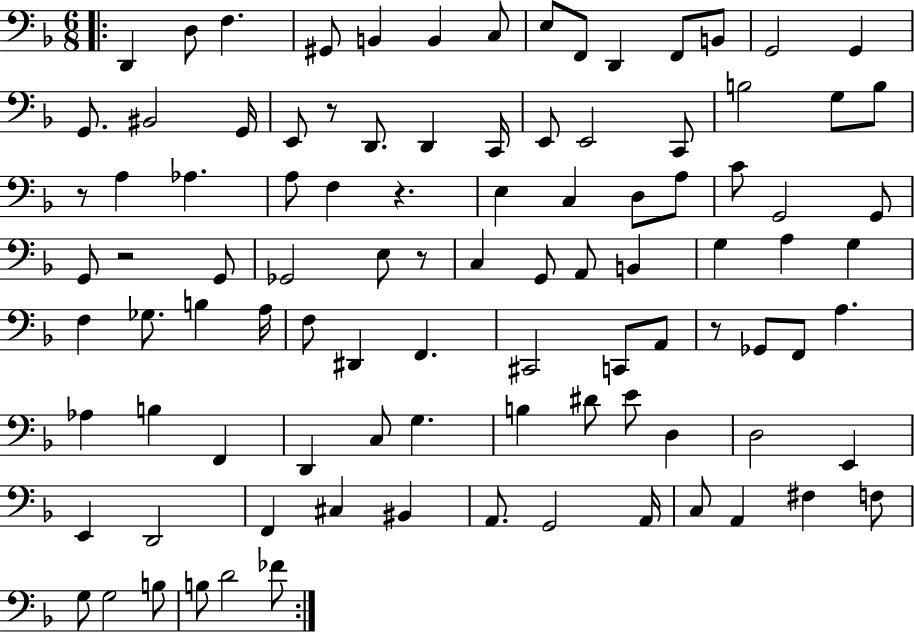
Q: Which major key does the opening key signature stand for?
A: F major